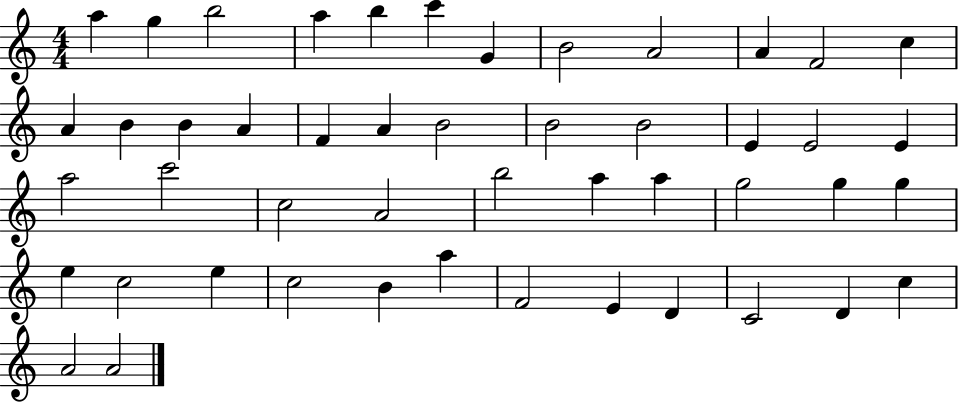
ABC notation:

X:1
T:
M:4/4
L:1/8
K:C
a2 g2 b4 | a2 b2 c'2 G2 | B4 A4 | A2 F4 c2 |
A2 B2 B2 A2 | F2 A2 B4 | B4 B4 | E2 E4 E2 |
a4 c'4 | c4 A4 | b4 a2 a2 | g4 g2 g2 |
e2 c4 e2 | c4 B2 a2 | F4 E2 D2 | C4 D2 c2 |
A4 A4 |]